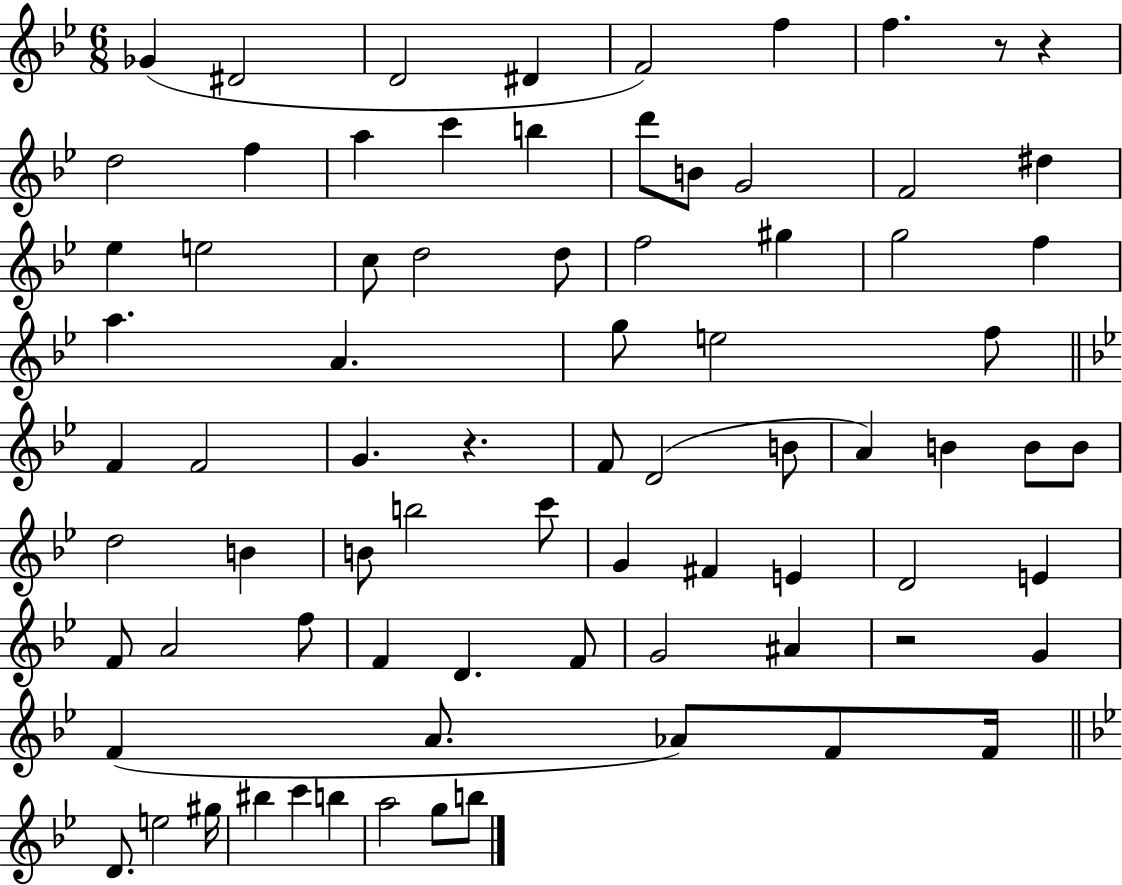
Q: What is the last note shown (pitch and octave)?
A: B5